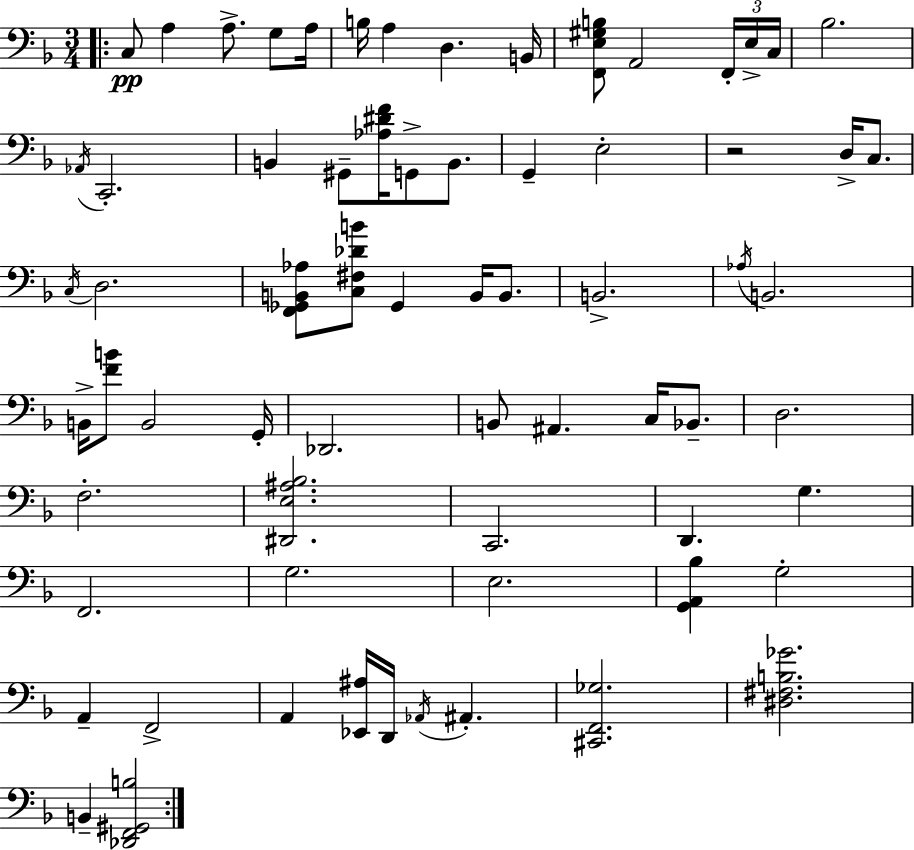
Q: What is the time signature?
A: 3/4